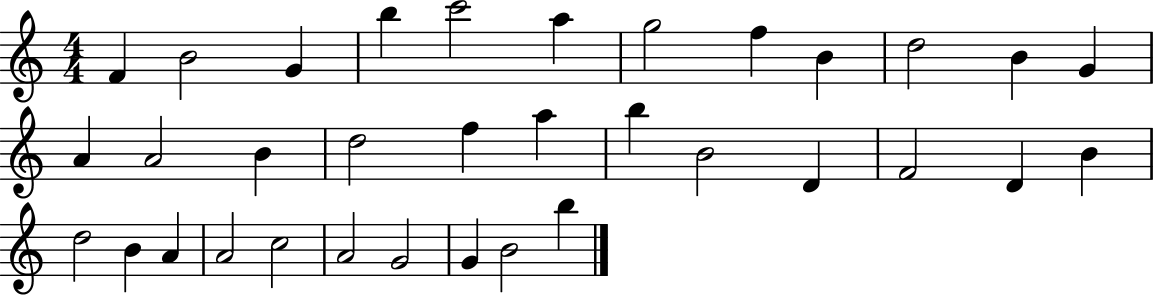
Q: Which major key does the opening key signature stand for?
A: C major